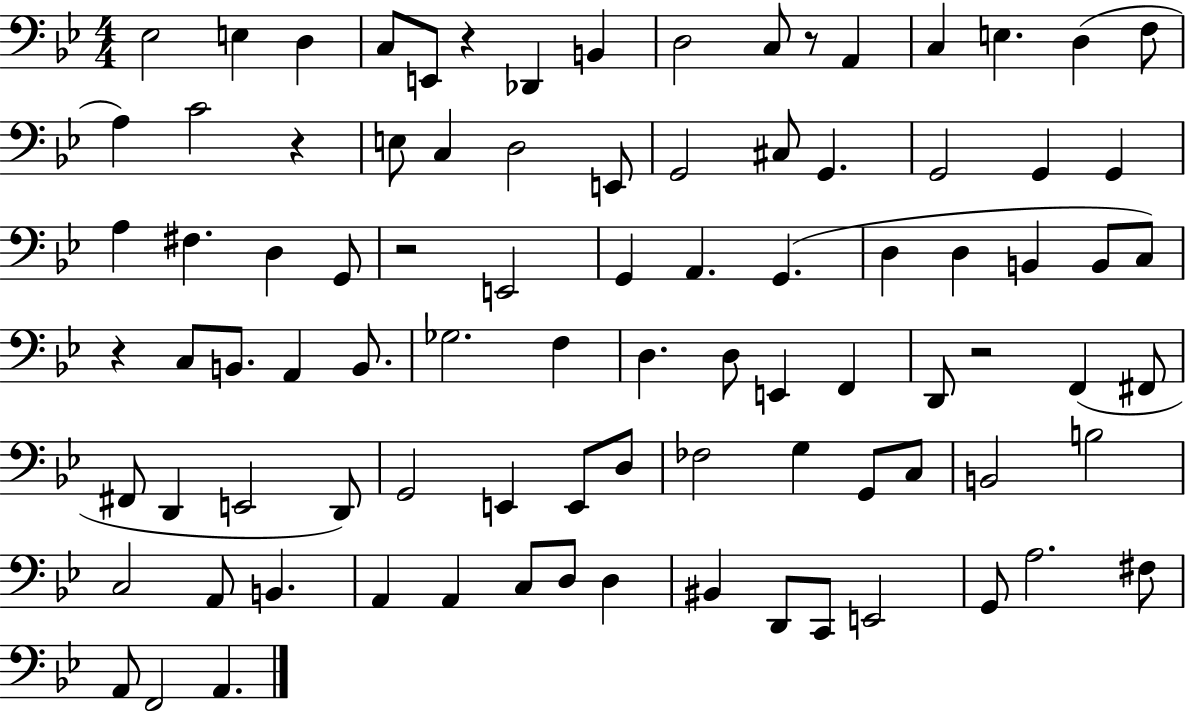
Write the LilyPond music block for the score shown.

{
  \clef bass
  \numericTimeSignature
  \time 4/4
  \key bes \major
  ees2 e4 d4 | c8 e,8 r4 des,4 b,4 | d2 c8 r8 a,4 | c4 e4. d4( f8 | \break a4) c'2 r4 | e8 c4 d2 e,8 | g,2 cis8 g,4. | g,2 g,4 g,4 | \break a4 fis4. d4 g,8 | r2 e,2 | g,4 a,4. g,4.( | d4 d4 b,4 b,8 c8) | \break r4 c8 b,8. a,4 b,8. | ges2. f4 | d4. d8 e,4 f,4 | d,8 r2 f,4( fis,8 | \break fis,8 d,4 e,2 d,8) | g,2 e,4 e,8 d8 | fes2 g4 g,8 c8 | b,2 b2 | \break c2 a,8 b,4. | a,4 a,4 c8 d8 d4 | bis,4 d,8 c,8 e,2 | g,8 a2. fis8 | \break a,8 f,2 a,4. | \bar "|."
}